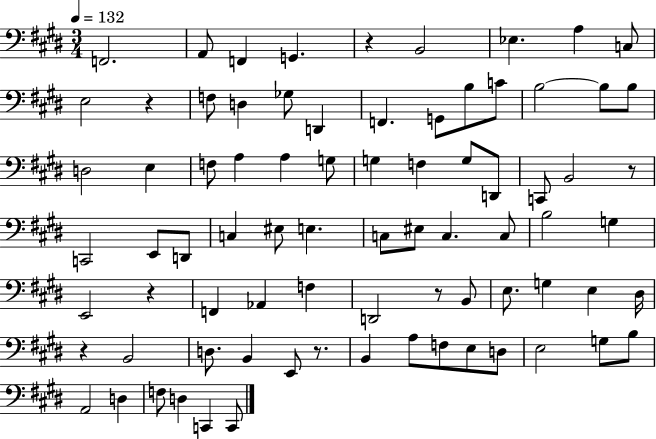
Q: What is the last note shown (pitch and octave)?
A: C2